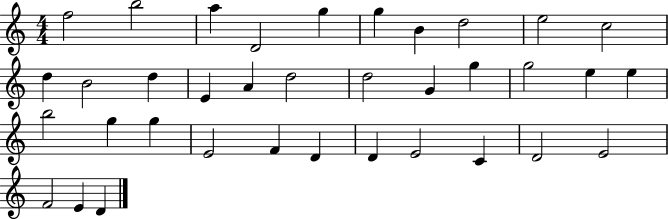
X:1
T:
M:4/4
L:1/8
K:C
f4 b4 | a2 D4 g2 | g2 B2 d4 | e4 c4 |
d2 B4 d2 | E2 A2 d4 | d4 G2 g2 | g4 e2 e2 |
b4 g2 g2 | E4 F2 D2 | D2 E4 C2 | D4 E4 |
F4 E2 D2 |]